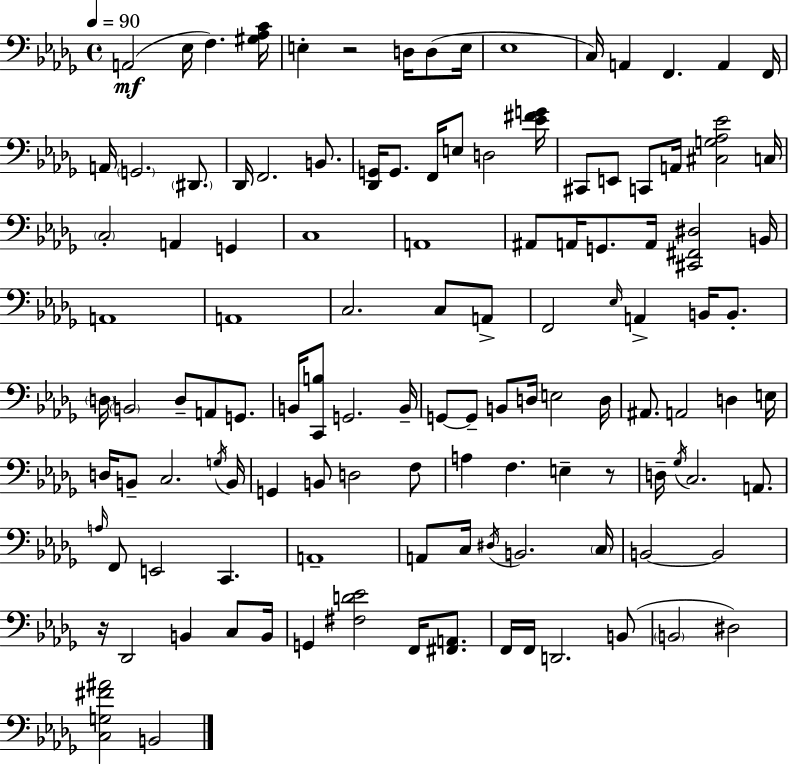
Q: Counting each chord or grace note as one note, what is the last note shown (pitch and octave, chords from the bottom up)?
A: B2